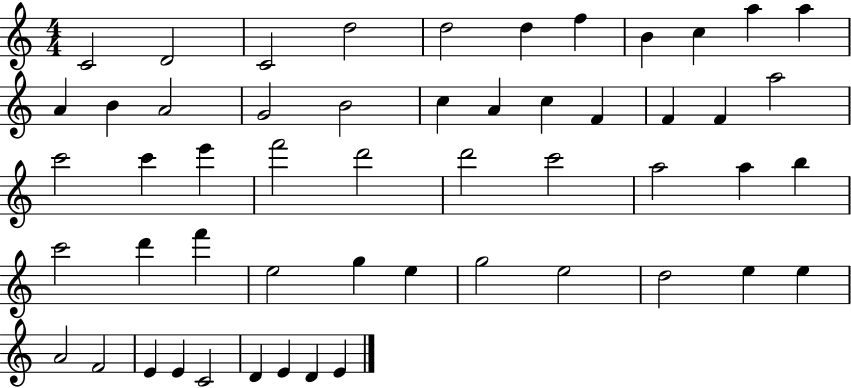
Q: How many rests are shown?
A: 0